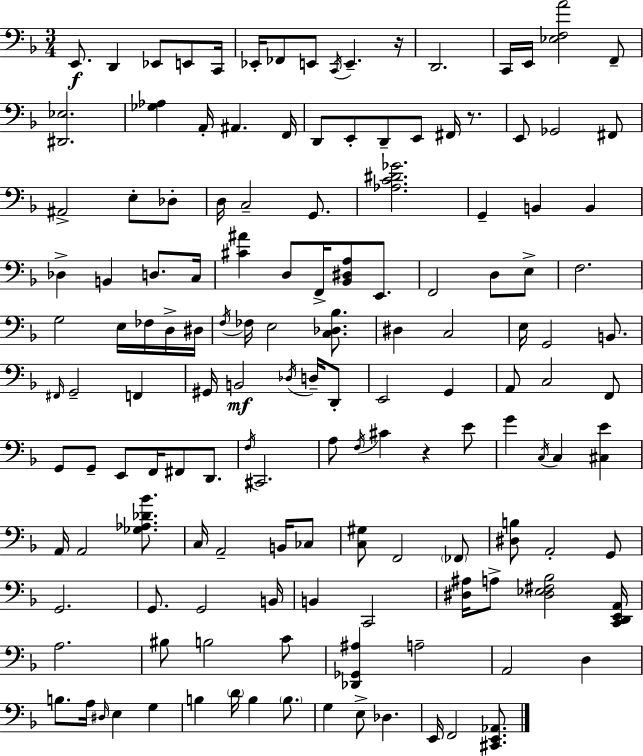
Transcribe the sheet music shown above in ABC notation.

X:1
T:
M:3/4
L:1/8
K:Dm clef=bass
!f!E,,3/2 D,,2 _E,, =E,, C,,/2 | ._E,,/2 _F,, =E,, {/C,,/2} !tenuto!=E,,3 z/2 | D,,6 | C,,/2 E,,/2 [_E,F,A]4 !tenuto!F,, |
[^D,,_E,]6 | [_G,_A,]2 .=A,,/2 ^A,,3 F,,/2 | D,, .E,, !tenuto!D,, E,, ^F,,/2 z3/2 | E,, _G,,4 ^F,, |
!accent!^A,,4 .E, ._D, | D,/2 !tenuto!C,4 G,,3/2 | [_A,C^D_G]6 | !tenuto!G,,2 =B,,2 =B,,2 |
!accent!_D,2 =B,,2 =D,3/2 C,/2 | [^C^A]2 D, !accent!F,,/2 [B,,^D,=A,] E,,3/2 | F,,4 D, !accent!E, | F,6 |
G,4 E,/2 _F,/2 !accent!D,/2 ^D,/2 | {/F,/2} _F,/2 E,4 [C,_D,B,]3/2 | ^D,2 C,4 | E,/2 G,,4 =B,,3/2 |
{^F,,/2} !tenuto!G,,4 =F,,2 | ^G,,/2 !mf!=B,,4 {/_D,/2} !tenuto!=D,/2 .=D,, | E,,4 G,,2 | A,, C,4 F,, |
G,, !tenuto!G,, E,, F,,/2 ^F,, D,,3/2 | {/F,/2} ^C,,6 | A, {/F,/2} ^C2 z2 E | G2 {/C,/2} C,2 [^C,E]2 |
A,,/2 A,,4 [_G,_A,_DB]3/2 | C,/2 !tenuto!A,,4 =B,,/2 _C, | [C,^G,] F,,4 _F,, | [^D,=B,] .A,,4 G,, |
G,,6 | G,,3/2 G,,4 =B,,/2 | =B,,2 C,,4 | [^D,^A,]/2 !accent!=A, [^D,_E,^F,B,]4 [C,,=D,,=E,,=A,,]/2 |
A,6 | ^B, =B,4 C | [_D,,_G,,^A,]2 !tenuto!=A,4 | A,,4 D,2 |
=B,3/2 A,/2 {^D,/2} E,2 G,2 | =B,2 D/2 =B,2 =B,3/2 | G,2 !accent!E, _D,3 | E,,/2 F,,4 [^C,,E,,_A,,]3/2 |]